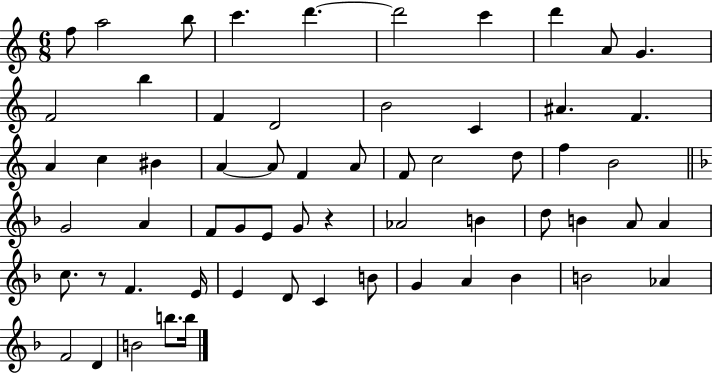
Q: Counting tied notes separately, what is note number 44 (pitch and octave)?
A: F4